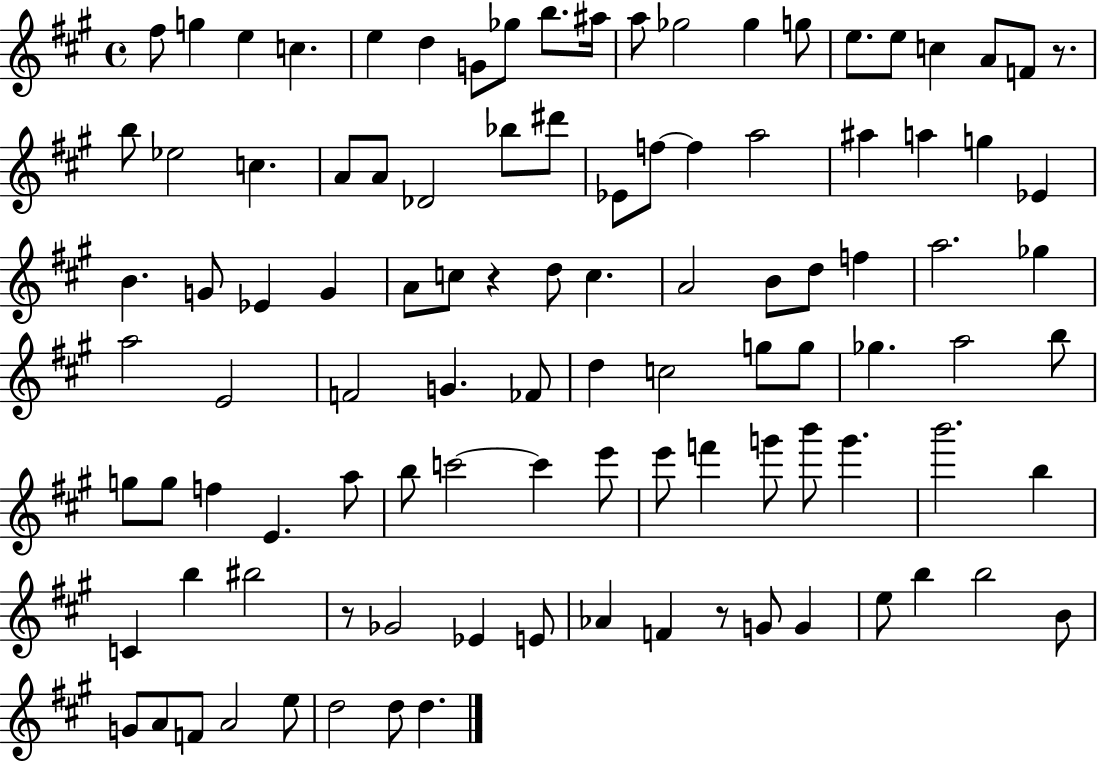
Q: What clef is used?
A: treble